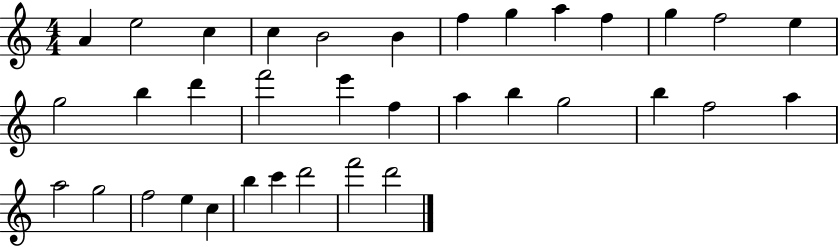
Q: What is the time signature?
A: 4/4